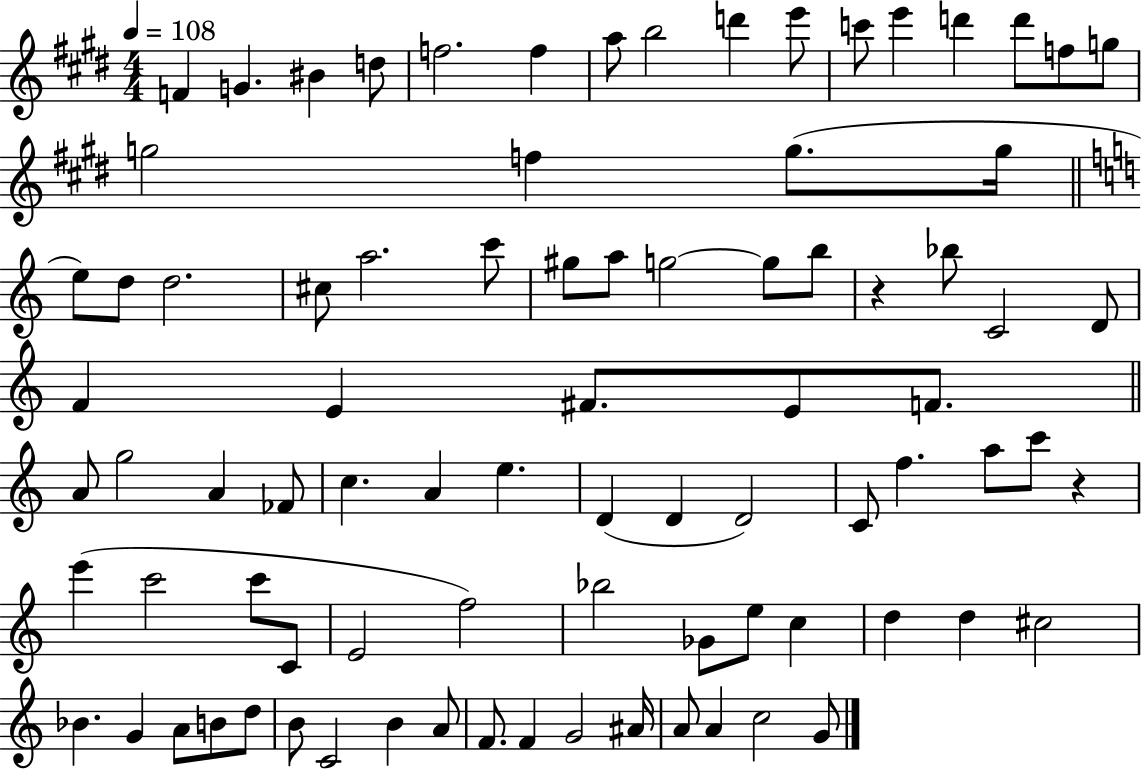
F4/q G4/q. B#4/q D5/e F5/h. F5/q A5/e B5/h D6/q E6/e C6/e E6/q D6/q D6/e F5/e G5/e G5/h F5/q G5/e. G5/s E5/e D5/e D5/h. C#5/e A5/h. C6/e G#5/e A5/e G5/h G5/e B5/e R/q Bb5/e C4/h D4/e F4/q E4/q F#4/e. E4/e F4/e. A4/e G5/h A4/q Fb4/e C5/q. A4/q E5/q. D4/q D4/q D4/h C4/e F5/q. A5/e C6/e R/q E6/q C6/h C6/e C4/e E4/h F5/h Bb5/h Gb4/e E5/e C5/q D5/q D5/q C#5/h Bb4/q. G4/q A4/e B4/e D5/e B4/e C4/h B4/q A4/e F4/e. F4/q G4/h A#4/s A4/e A4/q C5/h G4/e